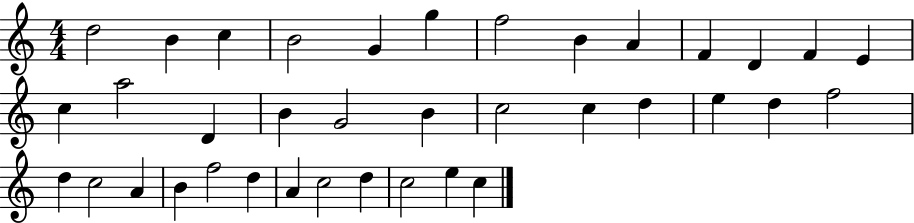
{
  \clef treble
  \numericTimeSignature
  \time 4/4
  \key c \major
  d''2 b'4 c''4 | b'2 g'4 g''4 | f''2 b'4 a'4 | f'4 d'4 f'4 e'4 | \break c''4 a''2 d'4 | b'4 g'2 b'4 | c''2 c''4 d''4 | e''4 d''4 f''2 | \break d''4 c''2 a'4 | b'4 f''2 d''4 | a'4 c''2 d''4 | c''2 e''4 c''4 | \break \bar "|."
}